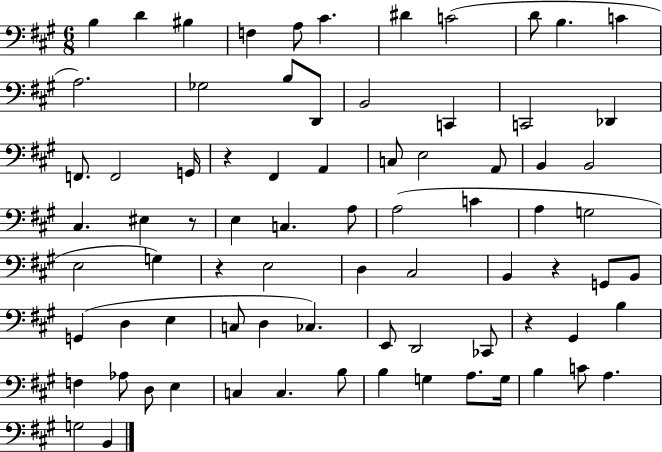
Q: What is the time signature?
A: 6/8